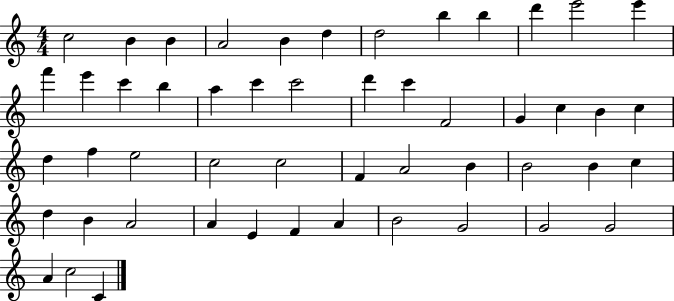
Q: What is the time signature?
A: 4/4